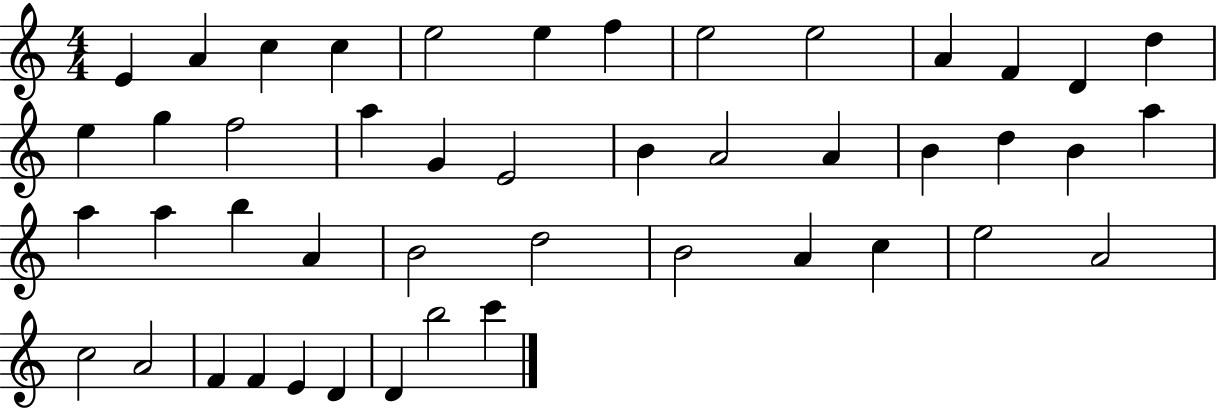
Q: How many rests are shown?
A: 0